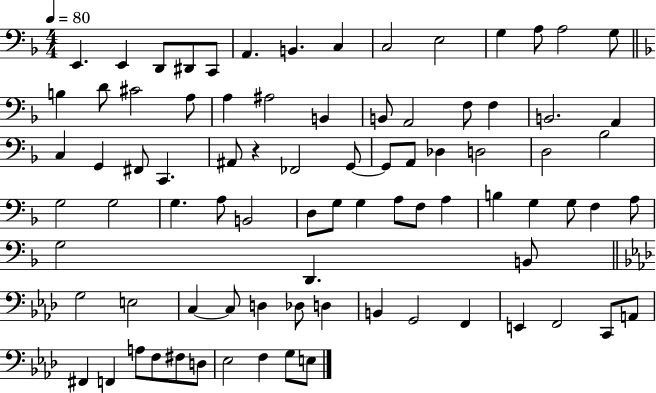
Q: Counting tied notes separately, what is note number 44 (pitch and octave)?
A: A3